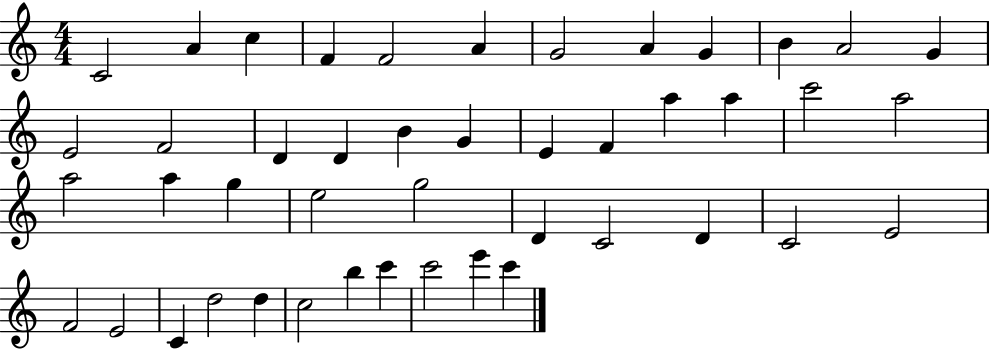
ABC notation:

X:1
T:
M:4/4
L:1/8
K:C
C4 A2 c2 | F2 F4 A2 | G4 A2 G2 | B2 A4 G2 |
E4 F4 | D2 D2 B2 G2 | E2 F2 a2 a2 | c'4 a4 |
a4 a2 g2 | e4 g4 | D2 C4 D2 | C4 E4 |
F4 E4 | C2 d4 d2 | c4 b2 c'2 | c'4 e'2 c'2 |]